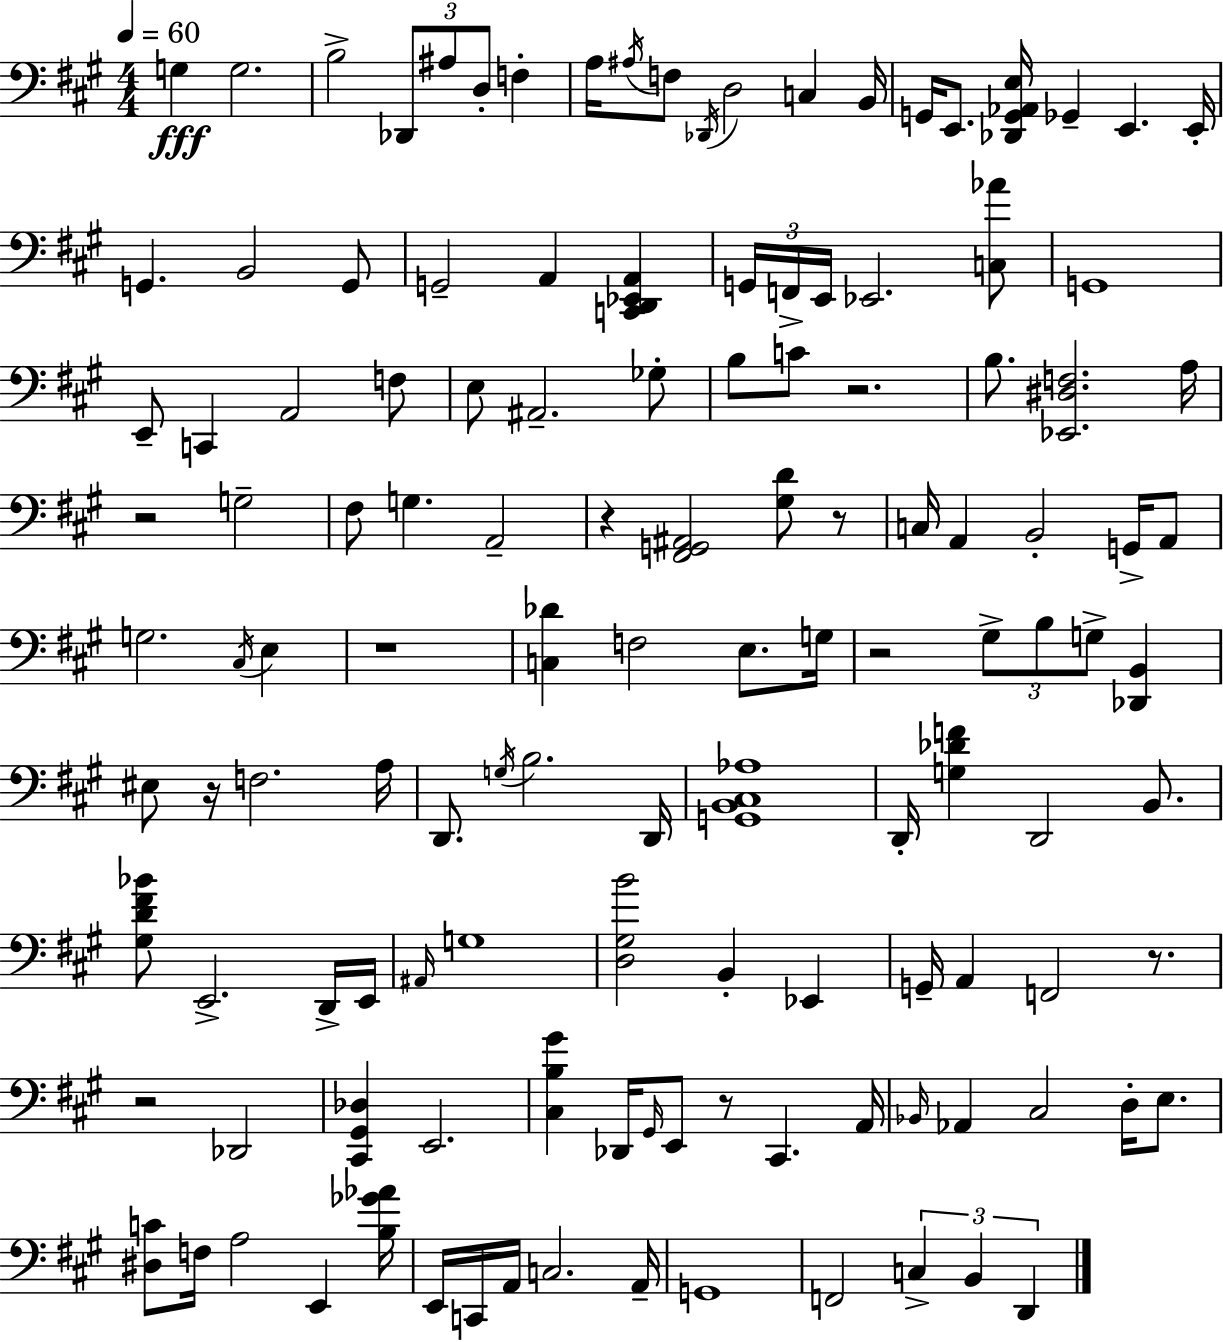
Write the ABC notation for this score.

X:1
T:
M:4/4
L:1/8
Q:1/4=60
K:A clef=bass
!fff!=G,2 =G,6 | !accent!B,4 (3_D,, ^A, .=D, .=F,2 | A,/2 {/^A,/2} =F, {/_D,,/2} =D,4 =C,2 B,,/2 | =G,,/2 E,,3/2 [_D,,=G,,_A,,E,]/2 !tenuto!_G,,2 E,,3 .E,,/2 |
=G,,3 B,,4 =G,, | !tenuto!=G,,4 A,,2 [=C,,D,,_E,,A,,]2 | (3=G,,/2 !accent!=F,,/2 E,,/2 _E,,6 [=C,_A] | =G,,8 |
!tenuto!E,, =C,,2 A,,4 =F, | E, !tenuto!^A,,6 ._G, | B, =C z6 | B,3/2 [_E,,^D,=F,]6 A,/2 |
z4 !tenuto!=G,4 | F, =G,3 !tenuto!A,,4 | z2 [F,,=G,,^A,,]4 [^G,D] z | =C,/2 A,,2 .B,,4 !accent!=G,,/2 A,, |
=G,6 {/C,/2} E,2 | z8 | [=C,_D]2 =F,4 E,3/2 =G,/2 | z4 (3!accent!G, B, !accent!=G, [_D,,B,,]2 |
^E, z/2 =F,6 A,/2 | D,,3/2 {/=G,/2} B,6 D,,/2 | [=G,,B,,C,_A,]8 | .D,,/2 [=G,_D=F]2 =D,,4 B,,3/2 |
[G,DF_B] !accent!E,,6 !accent!D,,/2 E,,/2 | {^A,,/2} =G,8 | [D,G,B]4 .B,,2 _E,,2 | !tenuto!=G,,/2 A,,2 =F,,4 z3/2 |
z4 _D,,4 | [C,,G,,_D,]2 E,,6 | [C,B,G]2 _D,,/2 {G,,/2} E,, z C,,3 A,,/2 | {_B,,/2} _A,,2 C,4 .D,/2 E,3/2 |
[^D,=C] =F,/2 A,4 E,,2 [B,_G_A]/2 | E,,/2 =C,,/2 A,,/2 =C,6 !tenuto!A,,/2 | =G,,8 | =F,,4 (3!accent!=C,2 B,,2 D,,2 |]